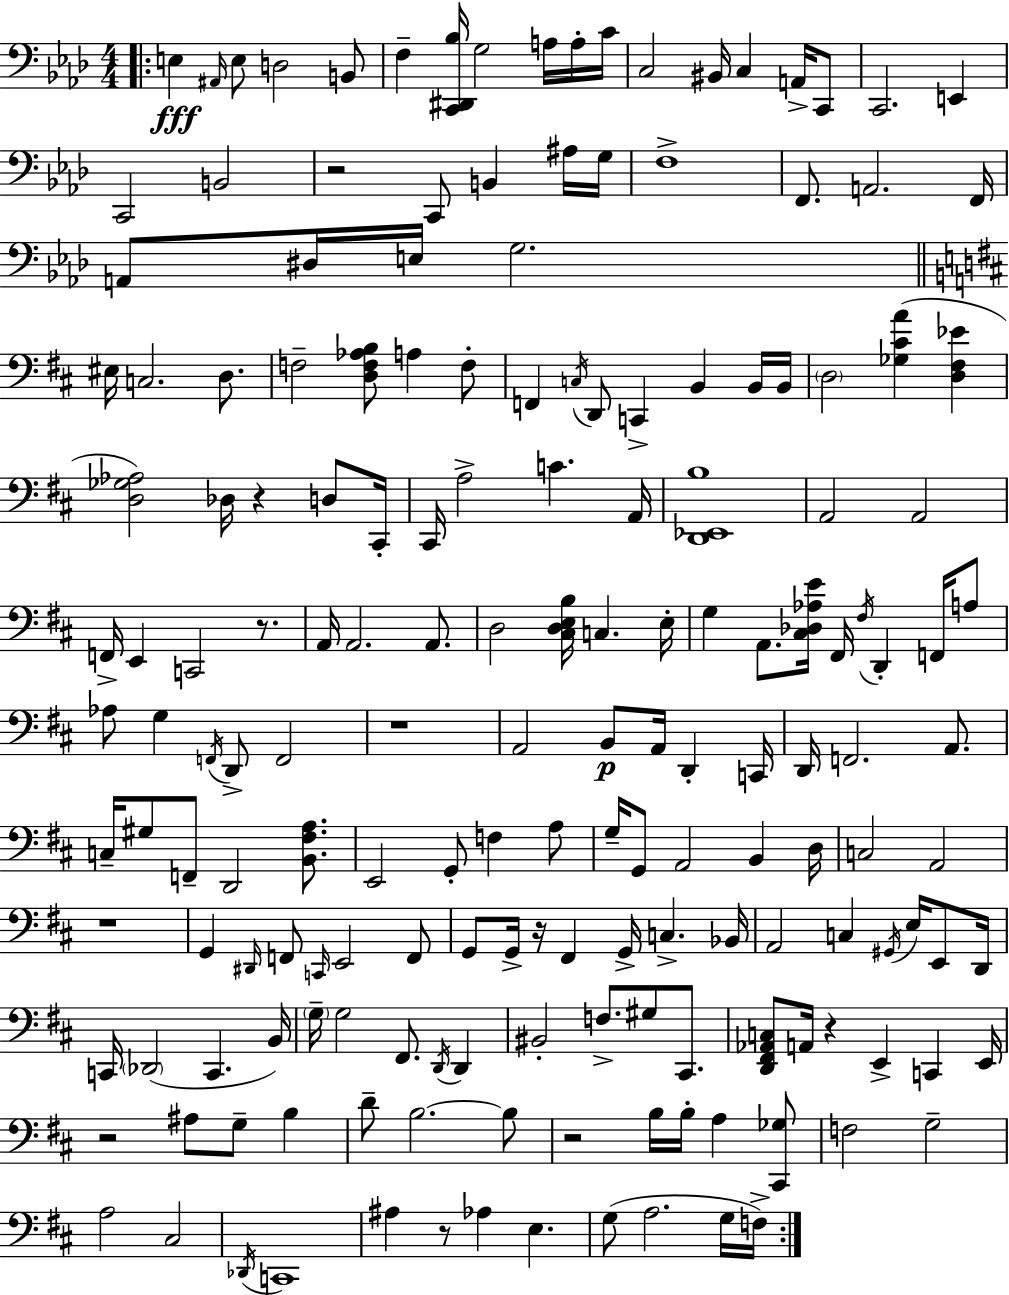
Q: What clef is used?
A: bass